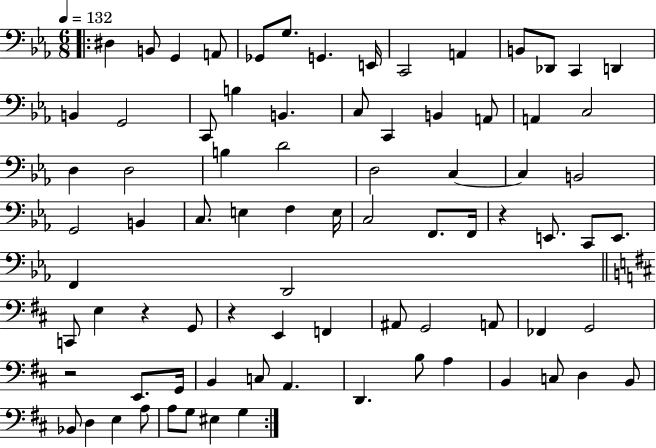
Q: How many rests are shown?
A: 4